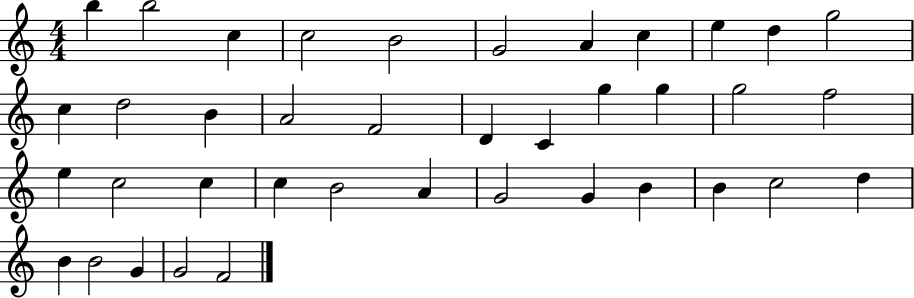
B5/q B5/h C5/q C5/h B4/h G4/h A4/q C5/q E5/q D5/q G5/h C5/q D5/h B4/q A4/h F4/h D4/q C4/q G5/q G5/q G5/h F5/h E5/q C5/h C5/q C5/q B4/h A4/q G4/h G4/q B4/q B4/q C5/h D5/q B4/q B4/h G4/q G4/h F4/h